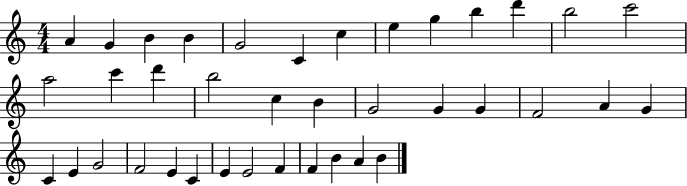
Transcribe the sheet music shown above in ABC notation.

X:1
T:
M:4/4
L:1/8
K:C
A2 G2 B2 B2 | G4 C2 c2 | e2 g2 b2 d'2 | b4 c'4 |
a4 c'2 d'2 | b4 c2 B2 | G4 G2 G2 | F4 A2 G2 |
C2 E2 G4 | F4 E2 C2 | E2 E4 F2 | F2 B2 A2 B2 |]